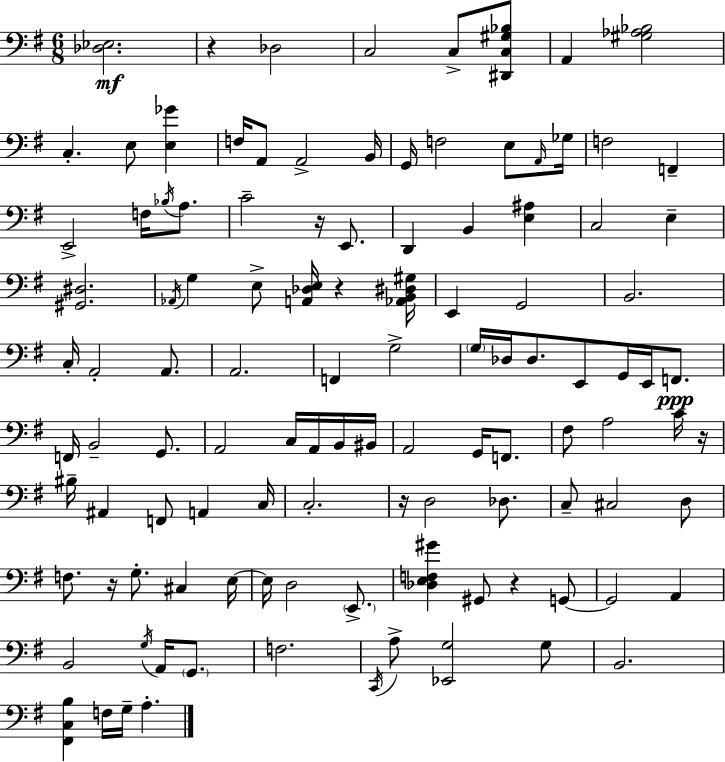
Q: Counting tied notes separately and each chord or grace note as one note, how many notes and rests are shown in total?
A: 112